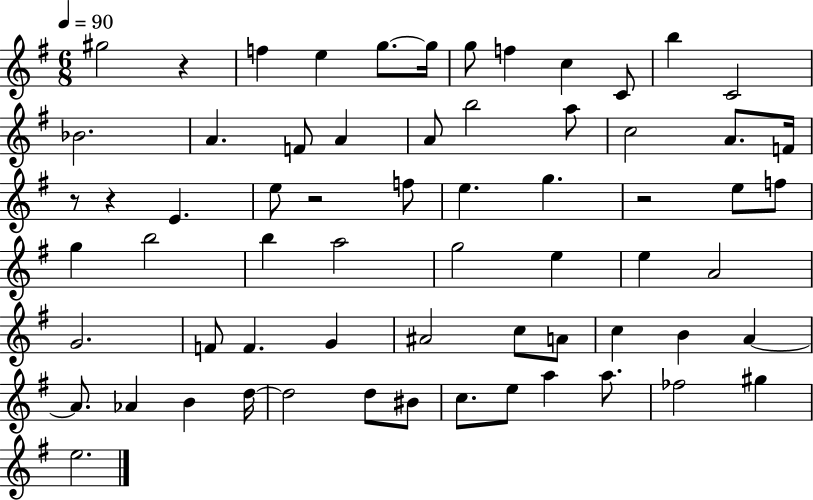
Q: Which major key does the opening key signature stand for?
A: G major